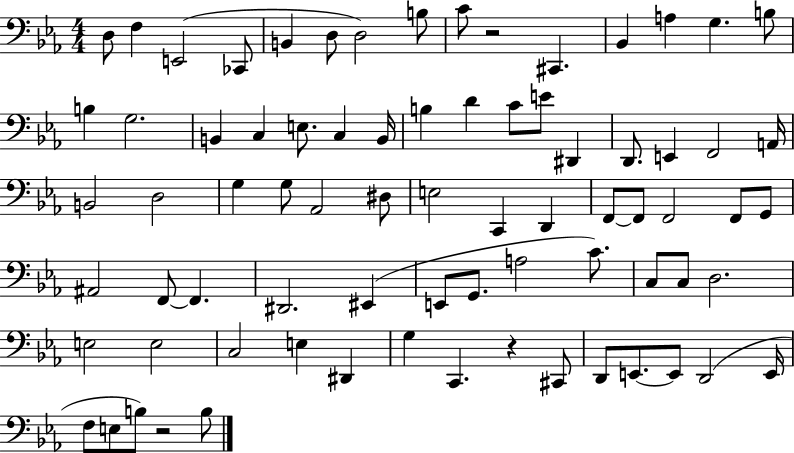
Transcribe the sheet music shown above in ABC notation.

X:1
T:
M:4/4
L:1/8
K:Eb clef=bass
D, F,2 (=E,,4 _C,, | =B,,2 D, D,4) =B, | C z4 ^C,,3 | B,,2 =A,2 G,3 =B, |
=B,2 G,6 | =B,,2 C,2 =E,3/2 C,2 =B,,/2 | =B,2 D2 C =E ^D,,2 | D,,3/2 =E,,2 F,,4 =A,,/2 |
=B,,4 D,4 | G,2 G, A,,4 ^D, | =E,4 C,,2 D,,2 | F,,- F,, F,,4 F,, G,, |
^A,,4 F,,- F,,3 | ^D,,6 (^E,,2 | =E,, G,,3/2 =A,4 C3/2) | C, C, D,6 |
=E,4 =E,4 | C,4 =E,2 ^D,,2 | G,2 C,,3 z2 ^C,, | D,, =E,,3/2- =E,, (D,,4 =E,,/2 |
F, =E, =B,) z4 =B, |]